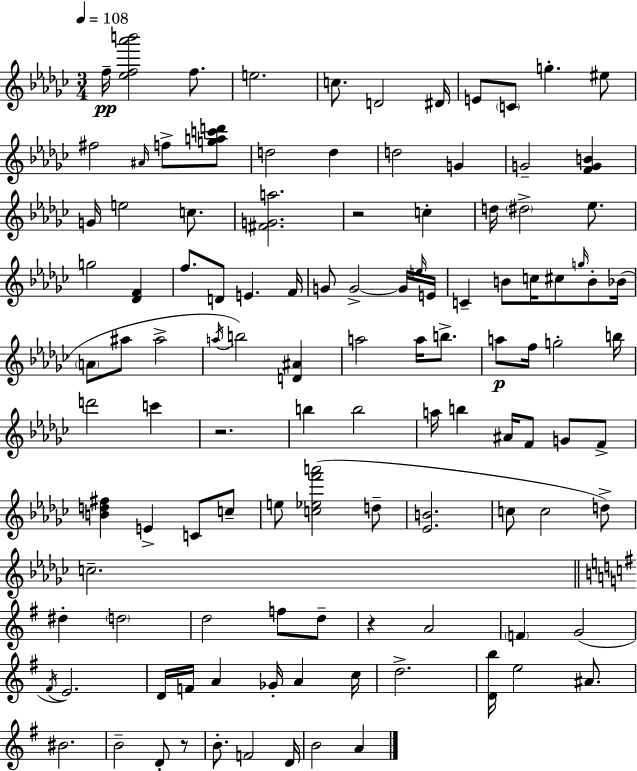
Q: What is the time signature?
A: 3/4